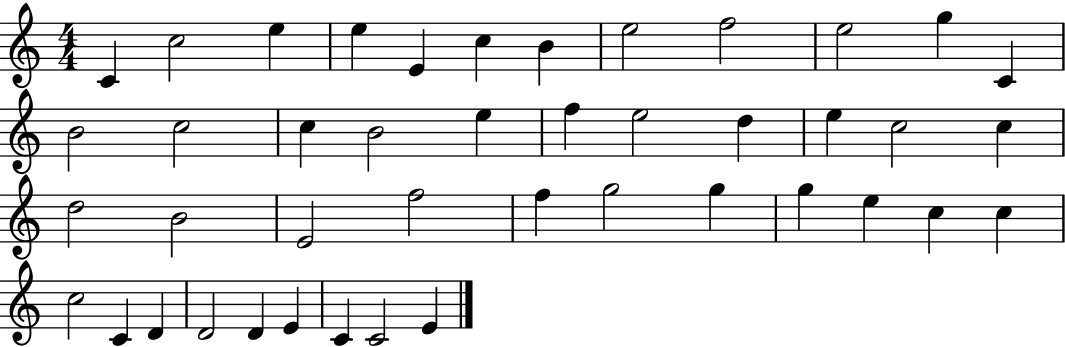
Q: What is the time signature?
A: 4/4